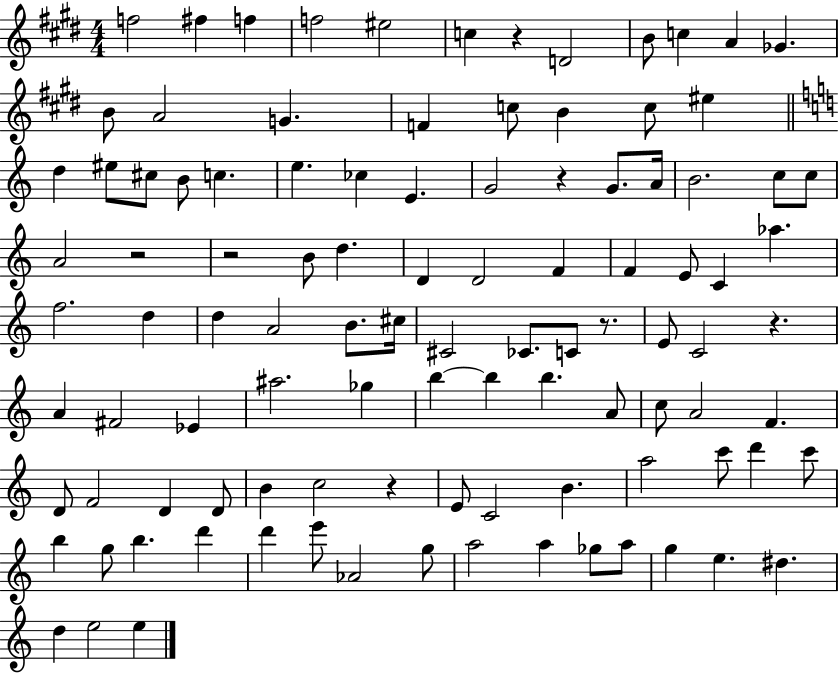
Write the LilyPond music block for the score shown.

{
  \clef treble
  \numericTimeSignature
  \time 4/4
  \key e \major
  f''2 fis''4 f''4 | f''2 eis''2 | c''4 r4 d'2 | b'8 c''4 a'4 ges'4. | \break b'8 a'2 g'4. | f'4 c''8 b'4 c''8 eis''4 | \bar "||" \break \key c \major d''4 eis''8 cis''8 b'8 c''4. | e''4. ces''4 e'4. | g'2 r4 g'8. a'16 | b'2. c''8 c''8 | \break a'2 r2 | r2 b'8 d''4. | d'4 d'2 f'4 | f'4 e'8 c'4 aes''4. | \break f''2. d''4 | d''4 a'2 b'8. cis''16 | cis'2 ces'8. c'8 r8. | e'8 c'2 r4. | \break a'4 fis'2 ees'4 | ais''2. ges''4 | b''4~ b''4 b''4. a'8 | c''8 a'2 f'4. | \break d'8 f'2 d'4 d'8 | b'4 c''2 r4 | e'8 c'2 b'4. | a''2 c'''8 d'''4 c'''8 | \break b''4 g''8 b''4. d'''4 | d'''4 e'''8 aes'2 g''8 | a''2 a''4 ges''8 a''8 | g''4 e''4. dis''4. | \break d''4 e''2 e''4 | \bar "|."
}